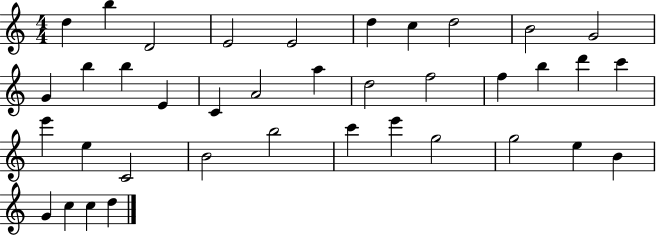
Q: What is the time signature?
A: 4/4